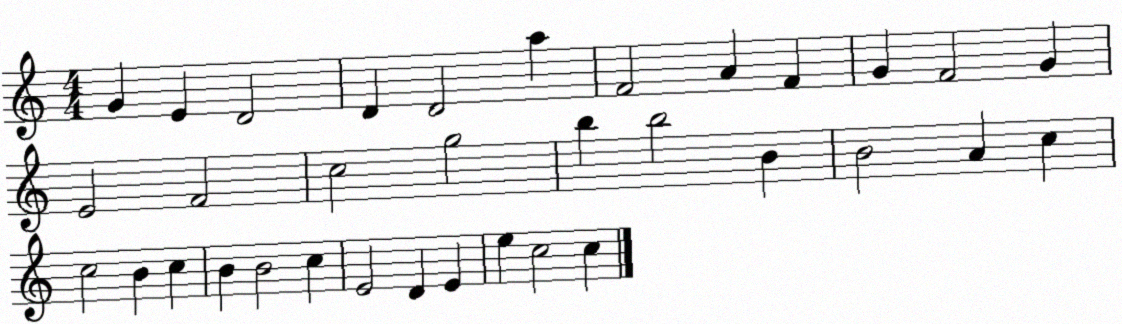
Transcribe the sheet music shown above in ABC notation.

X:1
T:
M:4/4
L:1/8
K:C
G2 E2 D4 | D2 D4 a2 | F4 A2 F2 | G2 F4 G2 |
E4 F4 | c4 g4 | b2 b4 B2 | B4 A2 c2 |
c4 B2 c2 | B2 B4 c2 | E4 D2 E2 | e2 c4 c2 |]